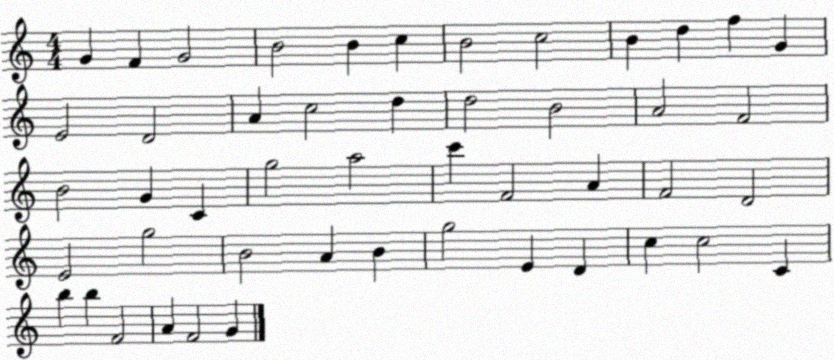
X:1
T:
M:4/4
L:1/8
K:C
G2 F2 G4 | B4 B2 c2 | B4 c4 | B2 d2 f2 G2 |
E4 D4 | A2 c4 d2 | d4 B4 | A4 F4 |
B4 G2 C2 | g4 a4 | c'2 F4 A2 | F4 D4 |
E4 g4 | B4 A2 B2 | g4 E2 D2 | c2 c4 C2 |
b2 b2 F4 | A2 F4 G2 |]